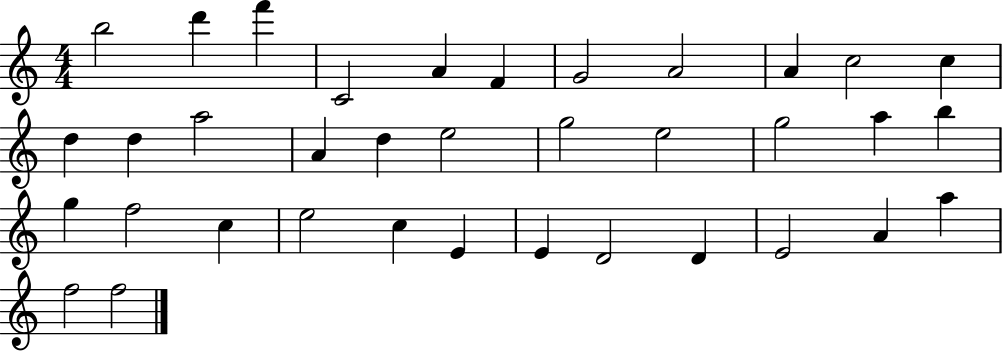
{
  \clef treble
  \numericTimeSignature
  \time 4/4
  \key c \major
  b''2 d'''4 f'''4 | c'2 a'4 f'4 | g'2 a'2 | a'4 c''2 c''4 | \break d''4 d''4 a''2 | a'4 d''4 e''2 | g''2 e''2 | g''2 a''4 b''4 | \break g''4 f''2 c''4 | e''2 c''4 e'4 | e'4 d'2 d'4 | e'2 a'4 a''4 | \break f''2 f''2 | \bar "|."
}